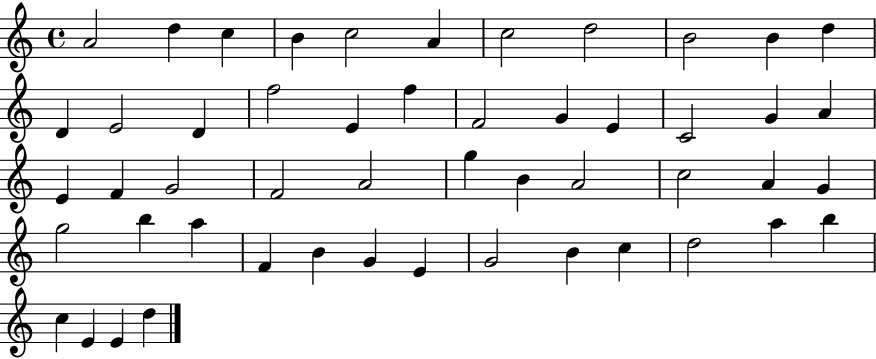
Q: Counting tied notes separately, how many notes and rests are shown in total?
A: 51